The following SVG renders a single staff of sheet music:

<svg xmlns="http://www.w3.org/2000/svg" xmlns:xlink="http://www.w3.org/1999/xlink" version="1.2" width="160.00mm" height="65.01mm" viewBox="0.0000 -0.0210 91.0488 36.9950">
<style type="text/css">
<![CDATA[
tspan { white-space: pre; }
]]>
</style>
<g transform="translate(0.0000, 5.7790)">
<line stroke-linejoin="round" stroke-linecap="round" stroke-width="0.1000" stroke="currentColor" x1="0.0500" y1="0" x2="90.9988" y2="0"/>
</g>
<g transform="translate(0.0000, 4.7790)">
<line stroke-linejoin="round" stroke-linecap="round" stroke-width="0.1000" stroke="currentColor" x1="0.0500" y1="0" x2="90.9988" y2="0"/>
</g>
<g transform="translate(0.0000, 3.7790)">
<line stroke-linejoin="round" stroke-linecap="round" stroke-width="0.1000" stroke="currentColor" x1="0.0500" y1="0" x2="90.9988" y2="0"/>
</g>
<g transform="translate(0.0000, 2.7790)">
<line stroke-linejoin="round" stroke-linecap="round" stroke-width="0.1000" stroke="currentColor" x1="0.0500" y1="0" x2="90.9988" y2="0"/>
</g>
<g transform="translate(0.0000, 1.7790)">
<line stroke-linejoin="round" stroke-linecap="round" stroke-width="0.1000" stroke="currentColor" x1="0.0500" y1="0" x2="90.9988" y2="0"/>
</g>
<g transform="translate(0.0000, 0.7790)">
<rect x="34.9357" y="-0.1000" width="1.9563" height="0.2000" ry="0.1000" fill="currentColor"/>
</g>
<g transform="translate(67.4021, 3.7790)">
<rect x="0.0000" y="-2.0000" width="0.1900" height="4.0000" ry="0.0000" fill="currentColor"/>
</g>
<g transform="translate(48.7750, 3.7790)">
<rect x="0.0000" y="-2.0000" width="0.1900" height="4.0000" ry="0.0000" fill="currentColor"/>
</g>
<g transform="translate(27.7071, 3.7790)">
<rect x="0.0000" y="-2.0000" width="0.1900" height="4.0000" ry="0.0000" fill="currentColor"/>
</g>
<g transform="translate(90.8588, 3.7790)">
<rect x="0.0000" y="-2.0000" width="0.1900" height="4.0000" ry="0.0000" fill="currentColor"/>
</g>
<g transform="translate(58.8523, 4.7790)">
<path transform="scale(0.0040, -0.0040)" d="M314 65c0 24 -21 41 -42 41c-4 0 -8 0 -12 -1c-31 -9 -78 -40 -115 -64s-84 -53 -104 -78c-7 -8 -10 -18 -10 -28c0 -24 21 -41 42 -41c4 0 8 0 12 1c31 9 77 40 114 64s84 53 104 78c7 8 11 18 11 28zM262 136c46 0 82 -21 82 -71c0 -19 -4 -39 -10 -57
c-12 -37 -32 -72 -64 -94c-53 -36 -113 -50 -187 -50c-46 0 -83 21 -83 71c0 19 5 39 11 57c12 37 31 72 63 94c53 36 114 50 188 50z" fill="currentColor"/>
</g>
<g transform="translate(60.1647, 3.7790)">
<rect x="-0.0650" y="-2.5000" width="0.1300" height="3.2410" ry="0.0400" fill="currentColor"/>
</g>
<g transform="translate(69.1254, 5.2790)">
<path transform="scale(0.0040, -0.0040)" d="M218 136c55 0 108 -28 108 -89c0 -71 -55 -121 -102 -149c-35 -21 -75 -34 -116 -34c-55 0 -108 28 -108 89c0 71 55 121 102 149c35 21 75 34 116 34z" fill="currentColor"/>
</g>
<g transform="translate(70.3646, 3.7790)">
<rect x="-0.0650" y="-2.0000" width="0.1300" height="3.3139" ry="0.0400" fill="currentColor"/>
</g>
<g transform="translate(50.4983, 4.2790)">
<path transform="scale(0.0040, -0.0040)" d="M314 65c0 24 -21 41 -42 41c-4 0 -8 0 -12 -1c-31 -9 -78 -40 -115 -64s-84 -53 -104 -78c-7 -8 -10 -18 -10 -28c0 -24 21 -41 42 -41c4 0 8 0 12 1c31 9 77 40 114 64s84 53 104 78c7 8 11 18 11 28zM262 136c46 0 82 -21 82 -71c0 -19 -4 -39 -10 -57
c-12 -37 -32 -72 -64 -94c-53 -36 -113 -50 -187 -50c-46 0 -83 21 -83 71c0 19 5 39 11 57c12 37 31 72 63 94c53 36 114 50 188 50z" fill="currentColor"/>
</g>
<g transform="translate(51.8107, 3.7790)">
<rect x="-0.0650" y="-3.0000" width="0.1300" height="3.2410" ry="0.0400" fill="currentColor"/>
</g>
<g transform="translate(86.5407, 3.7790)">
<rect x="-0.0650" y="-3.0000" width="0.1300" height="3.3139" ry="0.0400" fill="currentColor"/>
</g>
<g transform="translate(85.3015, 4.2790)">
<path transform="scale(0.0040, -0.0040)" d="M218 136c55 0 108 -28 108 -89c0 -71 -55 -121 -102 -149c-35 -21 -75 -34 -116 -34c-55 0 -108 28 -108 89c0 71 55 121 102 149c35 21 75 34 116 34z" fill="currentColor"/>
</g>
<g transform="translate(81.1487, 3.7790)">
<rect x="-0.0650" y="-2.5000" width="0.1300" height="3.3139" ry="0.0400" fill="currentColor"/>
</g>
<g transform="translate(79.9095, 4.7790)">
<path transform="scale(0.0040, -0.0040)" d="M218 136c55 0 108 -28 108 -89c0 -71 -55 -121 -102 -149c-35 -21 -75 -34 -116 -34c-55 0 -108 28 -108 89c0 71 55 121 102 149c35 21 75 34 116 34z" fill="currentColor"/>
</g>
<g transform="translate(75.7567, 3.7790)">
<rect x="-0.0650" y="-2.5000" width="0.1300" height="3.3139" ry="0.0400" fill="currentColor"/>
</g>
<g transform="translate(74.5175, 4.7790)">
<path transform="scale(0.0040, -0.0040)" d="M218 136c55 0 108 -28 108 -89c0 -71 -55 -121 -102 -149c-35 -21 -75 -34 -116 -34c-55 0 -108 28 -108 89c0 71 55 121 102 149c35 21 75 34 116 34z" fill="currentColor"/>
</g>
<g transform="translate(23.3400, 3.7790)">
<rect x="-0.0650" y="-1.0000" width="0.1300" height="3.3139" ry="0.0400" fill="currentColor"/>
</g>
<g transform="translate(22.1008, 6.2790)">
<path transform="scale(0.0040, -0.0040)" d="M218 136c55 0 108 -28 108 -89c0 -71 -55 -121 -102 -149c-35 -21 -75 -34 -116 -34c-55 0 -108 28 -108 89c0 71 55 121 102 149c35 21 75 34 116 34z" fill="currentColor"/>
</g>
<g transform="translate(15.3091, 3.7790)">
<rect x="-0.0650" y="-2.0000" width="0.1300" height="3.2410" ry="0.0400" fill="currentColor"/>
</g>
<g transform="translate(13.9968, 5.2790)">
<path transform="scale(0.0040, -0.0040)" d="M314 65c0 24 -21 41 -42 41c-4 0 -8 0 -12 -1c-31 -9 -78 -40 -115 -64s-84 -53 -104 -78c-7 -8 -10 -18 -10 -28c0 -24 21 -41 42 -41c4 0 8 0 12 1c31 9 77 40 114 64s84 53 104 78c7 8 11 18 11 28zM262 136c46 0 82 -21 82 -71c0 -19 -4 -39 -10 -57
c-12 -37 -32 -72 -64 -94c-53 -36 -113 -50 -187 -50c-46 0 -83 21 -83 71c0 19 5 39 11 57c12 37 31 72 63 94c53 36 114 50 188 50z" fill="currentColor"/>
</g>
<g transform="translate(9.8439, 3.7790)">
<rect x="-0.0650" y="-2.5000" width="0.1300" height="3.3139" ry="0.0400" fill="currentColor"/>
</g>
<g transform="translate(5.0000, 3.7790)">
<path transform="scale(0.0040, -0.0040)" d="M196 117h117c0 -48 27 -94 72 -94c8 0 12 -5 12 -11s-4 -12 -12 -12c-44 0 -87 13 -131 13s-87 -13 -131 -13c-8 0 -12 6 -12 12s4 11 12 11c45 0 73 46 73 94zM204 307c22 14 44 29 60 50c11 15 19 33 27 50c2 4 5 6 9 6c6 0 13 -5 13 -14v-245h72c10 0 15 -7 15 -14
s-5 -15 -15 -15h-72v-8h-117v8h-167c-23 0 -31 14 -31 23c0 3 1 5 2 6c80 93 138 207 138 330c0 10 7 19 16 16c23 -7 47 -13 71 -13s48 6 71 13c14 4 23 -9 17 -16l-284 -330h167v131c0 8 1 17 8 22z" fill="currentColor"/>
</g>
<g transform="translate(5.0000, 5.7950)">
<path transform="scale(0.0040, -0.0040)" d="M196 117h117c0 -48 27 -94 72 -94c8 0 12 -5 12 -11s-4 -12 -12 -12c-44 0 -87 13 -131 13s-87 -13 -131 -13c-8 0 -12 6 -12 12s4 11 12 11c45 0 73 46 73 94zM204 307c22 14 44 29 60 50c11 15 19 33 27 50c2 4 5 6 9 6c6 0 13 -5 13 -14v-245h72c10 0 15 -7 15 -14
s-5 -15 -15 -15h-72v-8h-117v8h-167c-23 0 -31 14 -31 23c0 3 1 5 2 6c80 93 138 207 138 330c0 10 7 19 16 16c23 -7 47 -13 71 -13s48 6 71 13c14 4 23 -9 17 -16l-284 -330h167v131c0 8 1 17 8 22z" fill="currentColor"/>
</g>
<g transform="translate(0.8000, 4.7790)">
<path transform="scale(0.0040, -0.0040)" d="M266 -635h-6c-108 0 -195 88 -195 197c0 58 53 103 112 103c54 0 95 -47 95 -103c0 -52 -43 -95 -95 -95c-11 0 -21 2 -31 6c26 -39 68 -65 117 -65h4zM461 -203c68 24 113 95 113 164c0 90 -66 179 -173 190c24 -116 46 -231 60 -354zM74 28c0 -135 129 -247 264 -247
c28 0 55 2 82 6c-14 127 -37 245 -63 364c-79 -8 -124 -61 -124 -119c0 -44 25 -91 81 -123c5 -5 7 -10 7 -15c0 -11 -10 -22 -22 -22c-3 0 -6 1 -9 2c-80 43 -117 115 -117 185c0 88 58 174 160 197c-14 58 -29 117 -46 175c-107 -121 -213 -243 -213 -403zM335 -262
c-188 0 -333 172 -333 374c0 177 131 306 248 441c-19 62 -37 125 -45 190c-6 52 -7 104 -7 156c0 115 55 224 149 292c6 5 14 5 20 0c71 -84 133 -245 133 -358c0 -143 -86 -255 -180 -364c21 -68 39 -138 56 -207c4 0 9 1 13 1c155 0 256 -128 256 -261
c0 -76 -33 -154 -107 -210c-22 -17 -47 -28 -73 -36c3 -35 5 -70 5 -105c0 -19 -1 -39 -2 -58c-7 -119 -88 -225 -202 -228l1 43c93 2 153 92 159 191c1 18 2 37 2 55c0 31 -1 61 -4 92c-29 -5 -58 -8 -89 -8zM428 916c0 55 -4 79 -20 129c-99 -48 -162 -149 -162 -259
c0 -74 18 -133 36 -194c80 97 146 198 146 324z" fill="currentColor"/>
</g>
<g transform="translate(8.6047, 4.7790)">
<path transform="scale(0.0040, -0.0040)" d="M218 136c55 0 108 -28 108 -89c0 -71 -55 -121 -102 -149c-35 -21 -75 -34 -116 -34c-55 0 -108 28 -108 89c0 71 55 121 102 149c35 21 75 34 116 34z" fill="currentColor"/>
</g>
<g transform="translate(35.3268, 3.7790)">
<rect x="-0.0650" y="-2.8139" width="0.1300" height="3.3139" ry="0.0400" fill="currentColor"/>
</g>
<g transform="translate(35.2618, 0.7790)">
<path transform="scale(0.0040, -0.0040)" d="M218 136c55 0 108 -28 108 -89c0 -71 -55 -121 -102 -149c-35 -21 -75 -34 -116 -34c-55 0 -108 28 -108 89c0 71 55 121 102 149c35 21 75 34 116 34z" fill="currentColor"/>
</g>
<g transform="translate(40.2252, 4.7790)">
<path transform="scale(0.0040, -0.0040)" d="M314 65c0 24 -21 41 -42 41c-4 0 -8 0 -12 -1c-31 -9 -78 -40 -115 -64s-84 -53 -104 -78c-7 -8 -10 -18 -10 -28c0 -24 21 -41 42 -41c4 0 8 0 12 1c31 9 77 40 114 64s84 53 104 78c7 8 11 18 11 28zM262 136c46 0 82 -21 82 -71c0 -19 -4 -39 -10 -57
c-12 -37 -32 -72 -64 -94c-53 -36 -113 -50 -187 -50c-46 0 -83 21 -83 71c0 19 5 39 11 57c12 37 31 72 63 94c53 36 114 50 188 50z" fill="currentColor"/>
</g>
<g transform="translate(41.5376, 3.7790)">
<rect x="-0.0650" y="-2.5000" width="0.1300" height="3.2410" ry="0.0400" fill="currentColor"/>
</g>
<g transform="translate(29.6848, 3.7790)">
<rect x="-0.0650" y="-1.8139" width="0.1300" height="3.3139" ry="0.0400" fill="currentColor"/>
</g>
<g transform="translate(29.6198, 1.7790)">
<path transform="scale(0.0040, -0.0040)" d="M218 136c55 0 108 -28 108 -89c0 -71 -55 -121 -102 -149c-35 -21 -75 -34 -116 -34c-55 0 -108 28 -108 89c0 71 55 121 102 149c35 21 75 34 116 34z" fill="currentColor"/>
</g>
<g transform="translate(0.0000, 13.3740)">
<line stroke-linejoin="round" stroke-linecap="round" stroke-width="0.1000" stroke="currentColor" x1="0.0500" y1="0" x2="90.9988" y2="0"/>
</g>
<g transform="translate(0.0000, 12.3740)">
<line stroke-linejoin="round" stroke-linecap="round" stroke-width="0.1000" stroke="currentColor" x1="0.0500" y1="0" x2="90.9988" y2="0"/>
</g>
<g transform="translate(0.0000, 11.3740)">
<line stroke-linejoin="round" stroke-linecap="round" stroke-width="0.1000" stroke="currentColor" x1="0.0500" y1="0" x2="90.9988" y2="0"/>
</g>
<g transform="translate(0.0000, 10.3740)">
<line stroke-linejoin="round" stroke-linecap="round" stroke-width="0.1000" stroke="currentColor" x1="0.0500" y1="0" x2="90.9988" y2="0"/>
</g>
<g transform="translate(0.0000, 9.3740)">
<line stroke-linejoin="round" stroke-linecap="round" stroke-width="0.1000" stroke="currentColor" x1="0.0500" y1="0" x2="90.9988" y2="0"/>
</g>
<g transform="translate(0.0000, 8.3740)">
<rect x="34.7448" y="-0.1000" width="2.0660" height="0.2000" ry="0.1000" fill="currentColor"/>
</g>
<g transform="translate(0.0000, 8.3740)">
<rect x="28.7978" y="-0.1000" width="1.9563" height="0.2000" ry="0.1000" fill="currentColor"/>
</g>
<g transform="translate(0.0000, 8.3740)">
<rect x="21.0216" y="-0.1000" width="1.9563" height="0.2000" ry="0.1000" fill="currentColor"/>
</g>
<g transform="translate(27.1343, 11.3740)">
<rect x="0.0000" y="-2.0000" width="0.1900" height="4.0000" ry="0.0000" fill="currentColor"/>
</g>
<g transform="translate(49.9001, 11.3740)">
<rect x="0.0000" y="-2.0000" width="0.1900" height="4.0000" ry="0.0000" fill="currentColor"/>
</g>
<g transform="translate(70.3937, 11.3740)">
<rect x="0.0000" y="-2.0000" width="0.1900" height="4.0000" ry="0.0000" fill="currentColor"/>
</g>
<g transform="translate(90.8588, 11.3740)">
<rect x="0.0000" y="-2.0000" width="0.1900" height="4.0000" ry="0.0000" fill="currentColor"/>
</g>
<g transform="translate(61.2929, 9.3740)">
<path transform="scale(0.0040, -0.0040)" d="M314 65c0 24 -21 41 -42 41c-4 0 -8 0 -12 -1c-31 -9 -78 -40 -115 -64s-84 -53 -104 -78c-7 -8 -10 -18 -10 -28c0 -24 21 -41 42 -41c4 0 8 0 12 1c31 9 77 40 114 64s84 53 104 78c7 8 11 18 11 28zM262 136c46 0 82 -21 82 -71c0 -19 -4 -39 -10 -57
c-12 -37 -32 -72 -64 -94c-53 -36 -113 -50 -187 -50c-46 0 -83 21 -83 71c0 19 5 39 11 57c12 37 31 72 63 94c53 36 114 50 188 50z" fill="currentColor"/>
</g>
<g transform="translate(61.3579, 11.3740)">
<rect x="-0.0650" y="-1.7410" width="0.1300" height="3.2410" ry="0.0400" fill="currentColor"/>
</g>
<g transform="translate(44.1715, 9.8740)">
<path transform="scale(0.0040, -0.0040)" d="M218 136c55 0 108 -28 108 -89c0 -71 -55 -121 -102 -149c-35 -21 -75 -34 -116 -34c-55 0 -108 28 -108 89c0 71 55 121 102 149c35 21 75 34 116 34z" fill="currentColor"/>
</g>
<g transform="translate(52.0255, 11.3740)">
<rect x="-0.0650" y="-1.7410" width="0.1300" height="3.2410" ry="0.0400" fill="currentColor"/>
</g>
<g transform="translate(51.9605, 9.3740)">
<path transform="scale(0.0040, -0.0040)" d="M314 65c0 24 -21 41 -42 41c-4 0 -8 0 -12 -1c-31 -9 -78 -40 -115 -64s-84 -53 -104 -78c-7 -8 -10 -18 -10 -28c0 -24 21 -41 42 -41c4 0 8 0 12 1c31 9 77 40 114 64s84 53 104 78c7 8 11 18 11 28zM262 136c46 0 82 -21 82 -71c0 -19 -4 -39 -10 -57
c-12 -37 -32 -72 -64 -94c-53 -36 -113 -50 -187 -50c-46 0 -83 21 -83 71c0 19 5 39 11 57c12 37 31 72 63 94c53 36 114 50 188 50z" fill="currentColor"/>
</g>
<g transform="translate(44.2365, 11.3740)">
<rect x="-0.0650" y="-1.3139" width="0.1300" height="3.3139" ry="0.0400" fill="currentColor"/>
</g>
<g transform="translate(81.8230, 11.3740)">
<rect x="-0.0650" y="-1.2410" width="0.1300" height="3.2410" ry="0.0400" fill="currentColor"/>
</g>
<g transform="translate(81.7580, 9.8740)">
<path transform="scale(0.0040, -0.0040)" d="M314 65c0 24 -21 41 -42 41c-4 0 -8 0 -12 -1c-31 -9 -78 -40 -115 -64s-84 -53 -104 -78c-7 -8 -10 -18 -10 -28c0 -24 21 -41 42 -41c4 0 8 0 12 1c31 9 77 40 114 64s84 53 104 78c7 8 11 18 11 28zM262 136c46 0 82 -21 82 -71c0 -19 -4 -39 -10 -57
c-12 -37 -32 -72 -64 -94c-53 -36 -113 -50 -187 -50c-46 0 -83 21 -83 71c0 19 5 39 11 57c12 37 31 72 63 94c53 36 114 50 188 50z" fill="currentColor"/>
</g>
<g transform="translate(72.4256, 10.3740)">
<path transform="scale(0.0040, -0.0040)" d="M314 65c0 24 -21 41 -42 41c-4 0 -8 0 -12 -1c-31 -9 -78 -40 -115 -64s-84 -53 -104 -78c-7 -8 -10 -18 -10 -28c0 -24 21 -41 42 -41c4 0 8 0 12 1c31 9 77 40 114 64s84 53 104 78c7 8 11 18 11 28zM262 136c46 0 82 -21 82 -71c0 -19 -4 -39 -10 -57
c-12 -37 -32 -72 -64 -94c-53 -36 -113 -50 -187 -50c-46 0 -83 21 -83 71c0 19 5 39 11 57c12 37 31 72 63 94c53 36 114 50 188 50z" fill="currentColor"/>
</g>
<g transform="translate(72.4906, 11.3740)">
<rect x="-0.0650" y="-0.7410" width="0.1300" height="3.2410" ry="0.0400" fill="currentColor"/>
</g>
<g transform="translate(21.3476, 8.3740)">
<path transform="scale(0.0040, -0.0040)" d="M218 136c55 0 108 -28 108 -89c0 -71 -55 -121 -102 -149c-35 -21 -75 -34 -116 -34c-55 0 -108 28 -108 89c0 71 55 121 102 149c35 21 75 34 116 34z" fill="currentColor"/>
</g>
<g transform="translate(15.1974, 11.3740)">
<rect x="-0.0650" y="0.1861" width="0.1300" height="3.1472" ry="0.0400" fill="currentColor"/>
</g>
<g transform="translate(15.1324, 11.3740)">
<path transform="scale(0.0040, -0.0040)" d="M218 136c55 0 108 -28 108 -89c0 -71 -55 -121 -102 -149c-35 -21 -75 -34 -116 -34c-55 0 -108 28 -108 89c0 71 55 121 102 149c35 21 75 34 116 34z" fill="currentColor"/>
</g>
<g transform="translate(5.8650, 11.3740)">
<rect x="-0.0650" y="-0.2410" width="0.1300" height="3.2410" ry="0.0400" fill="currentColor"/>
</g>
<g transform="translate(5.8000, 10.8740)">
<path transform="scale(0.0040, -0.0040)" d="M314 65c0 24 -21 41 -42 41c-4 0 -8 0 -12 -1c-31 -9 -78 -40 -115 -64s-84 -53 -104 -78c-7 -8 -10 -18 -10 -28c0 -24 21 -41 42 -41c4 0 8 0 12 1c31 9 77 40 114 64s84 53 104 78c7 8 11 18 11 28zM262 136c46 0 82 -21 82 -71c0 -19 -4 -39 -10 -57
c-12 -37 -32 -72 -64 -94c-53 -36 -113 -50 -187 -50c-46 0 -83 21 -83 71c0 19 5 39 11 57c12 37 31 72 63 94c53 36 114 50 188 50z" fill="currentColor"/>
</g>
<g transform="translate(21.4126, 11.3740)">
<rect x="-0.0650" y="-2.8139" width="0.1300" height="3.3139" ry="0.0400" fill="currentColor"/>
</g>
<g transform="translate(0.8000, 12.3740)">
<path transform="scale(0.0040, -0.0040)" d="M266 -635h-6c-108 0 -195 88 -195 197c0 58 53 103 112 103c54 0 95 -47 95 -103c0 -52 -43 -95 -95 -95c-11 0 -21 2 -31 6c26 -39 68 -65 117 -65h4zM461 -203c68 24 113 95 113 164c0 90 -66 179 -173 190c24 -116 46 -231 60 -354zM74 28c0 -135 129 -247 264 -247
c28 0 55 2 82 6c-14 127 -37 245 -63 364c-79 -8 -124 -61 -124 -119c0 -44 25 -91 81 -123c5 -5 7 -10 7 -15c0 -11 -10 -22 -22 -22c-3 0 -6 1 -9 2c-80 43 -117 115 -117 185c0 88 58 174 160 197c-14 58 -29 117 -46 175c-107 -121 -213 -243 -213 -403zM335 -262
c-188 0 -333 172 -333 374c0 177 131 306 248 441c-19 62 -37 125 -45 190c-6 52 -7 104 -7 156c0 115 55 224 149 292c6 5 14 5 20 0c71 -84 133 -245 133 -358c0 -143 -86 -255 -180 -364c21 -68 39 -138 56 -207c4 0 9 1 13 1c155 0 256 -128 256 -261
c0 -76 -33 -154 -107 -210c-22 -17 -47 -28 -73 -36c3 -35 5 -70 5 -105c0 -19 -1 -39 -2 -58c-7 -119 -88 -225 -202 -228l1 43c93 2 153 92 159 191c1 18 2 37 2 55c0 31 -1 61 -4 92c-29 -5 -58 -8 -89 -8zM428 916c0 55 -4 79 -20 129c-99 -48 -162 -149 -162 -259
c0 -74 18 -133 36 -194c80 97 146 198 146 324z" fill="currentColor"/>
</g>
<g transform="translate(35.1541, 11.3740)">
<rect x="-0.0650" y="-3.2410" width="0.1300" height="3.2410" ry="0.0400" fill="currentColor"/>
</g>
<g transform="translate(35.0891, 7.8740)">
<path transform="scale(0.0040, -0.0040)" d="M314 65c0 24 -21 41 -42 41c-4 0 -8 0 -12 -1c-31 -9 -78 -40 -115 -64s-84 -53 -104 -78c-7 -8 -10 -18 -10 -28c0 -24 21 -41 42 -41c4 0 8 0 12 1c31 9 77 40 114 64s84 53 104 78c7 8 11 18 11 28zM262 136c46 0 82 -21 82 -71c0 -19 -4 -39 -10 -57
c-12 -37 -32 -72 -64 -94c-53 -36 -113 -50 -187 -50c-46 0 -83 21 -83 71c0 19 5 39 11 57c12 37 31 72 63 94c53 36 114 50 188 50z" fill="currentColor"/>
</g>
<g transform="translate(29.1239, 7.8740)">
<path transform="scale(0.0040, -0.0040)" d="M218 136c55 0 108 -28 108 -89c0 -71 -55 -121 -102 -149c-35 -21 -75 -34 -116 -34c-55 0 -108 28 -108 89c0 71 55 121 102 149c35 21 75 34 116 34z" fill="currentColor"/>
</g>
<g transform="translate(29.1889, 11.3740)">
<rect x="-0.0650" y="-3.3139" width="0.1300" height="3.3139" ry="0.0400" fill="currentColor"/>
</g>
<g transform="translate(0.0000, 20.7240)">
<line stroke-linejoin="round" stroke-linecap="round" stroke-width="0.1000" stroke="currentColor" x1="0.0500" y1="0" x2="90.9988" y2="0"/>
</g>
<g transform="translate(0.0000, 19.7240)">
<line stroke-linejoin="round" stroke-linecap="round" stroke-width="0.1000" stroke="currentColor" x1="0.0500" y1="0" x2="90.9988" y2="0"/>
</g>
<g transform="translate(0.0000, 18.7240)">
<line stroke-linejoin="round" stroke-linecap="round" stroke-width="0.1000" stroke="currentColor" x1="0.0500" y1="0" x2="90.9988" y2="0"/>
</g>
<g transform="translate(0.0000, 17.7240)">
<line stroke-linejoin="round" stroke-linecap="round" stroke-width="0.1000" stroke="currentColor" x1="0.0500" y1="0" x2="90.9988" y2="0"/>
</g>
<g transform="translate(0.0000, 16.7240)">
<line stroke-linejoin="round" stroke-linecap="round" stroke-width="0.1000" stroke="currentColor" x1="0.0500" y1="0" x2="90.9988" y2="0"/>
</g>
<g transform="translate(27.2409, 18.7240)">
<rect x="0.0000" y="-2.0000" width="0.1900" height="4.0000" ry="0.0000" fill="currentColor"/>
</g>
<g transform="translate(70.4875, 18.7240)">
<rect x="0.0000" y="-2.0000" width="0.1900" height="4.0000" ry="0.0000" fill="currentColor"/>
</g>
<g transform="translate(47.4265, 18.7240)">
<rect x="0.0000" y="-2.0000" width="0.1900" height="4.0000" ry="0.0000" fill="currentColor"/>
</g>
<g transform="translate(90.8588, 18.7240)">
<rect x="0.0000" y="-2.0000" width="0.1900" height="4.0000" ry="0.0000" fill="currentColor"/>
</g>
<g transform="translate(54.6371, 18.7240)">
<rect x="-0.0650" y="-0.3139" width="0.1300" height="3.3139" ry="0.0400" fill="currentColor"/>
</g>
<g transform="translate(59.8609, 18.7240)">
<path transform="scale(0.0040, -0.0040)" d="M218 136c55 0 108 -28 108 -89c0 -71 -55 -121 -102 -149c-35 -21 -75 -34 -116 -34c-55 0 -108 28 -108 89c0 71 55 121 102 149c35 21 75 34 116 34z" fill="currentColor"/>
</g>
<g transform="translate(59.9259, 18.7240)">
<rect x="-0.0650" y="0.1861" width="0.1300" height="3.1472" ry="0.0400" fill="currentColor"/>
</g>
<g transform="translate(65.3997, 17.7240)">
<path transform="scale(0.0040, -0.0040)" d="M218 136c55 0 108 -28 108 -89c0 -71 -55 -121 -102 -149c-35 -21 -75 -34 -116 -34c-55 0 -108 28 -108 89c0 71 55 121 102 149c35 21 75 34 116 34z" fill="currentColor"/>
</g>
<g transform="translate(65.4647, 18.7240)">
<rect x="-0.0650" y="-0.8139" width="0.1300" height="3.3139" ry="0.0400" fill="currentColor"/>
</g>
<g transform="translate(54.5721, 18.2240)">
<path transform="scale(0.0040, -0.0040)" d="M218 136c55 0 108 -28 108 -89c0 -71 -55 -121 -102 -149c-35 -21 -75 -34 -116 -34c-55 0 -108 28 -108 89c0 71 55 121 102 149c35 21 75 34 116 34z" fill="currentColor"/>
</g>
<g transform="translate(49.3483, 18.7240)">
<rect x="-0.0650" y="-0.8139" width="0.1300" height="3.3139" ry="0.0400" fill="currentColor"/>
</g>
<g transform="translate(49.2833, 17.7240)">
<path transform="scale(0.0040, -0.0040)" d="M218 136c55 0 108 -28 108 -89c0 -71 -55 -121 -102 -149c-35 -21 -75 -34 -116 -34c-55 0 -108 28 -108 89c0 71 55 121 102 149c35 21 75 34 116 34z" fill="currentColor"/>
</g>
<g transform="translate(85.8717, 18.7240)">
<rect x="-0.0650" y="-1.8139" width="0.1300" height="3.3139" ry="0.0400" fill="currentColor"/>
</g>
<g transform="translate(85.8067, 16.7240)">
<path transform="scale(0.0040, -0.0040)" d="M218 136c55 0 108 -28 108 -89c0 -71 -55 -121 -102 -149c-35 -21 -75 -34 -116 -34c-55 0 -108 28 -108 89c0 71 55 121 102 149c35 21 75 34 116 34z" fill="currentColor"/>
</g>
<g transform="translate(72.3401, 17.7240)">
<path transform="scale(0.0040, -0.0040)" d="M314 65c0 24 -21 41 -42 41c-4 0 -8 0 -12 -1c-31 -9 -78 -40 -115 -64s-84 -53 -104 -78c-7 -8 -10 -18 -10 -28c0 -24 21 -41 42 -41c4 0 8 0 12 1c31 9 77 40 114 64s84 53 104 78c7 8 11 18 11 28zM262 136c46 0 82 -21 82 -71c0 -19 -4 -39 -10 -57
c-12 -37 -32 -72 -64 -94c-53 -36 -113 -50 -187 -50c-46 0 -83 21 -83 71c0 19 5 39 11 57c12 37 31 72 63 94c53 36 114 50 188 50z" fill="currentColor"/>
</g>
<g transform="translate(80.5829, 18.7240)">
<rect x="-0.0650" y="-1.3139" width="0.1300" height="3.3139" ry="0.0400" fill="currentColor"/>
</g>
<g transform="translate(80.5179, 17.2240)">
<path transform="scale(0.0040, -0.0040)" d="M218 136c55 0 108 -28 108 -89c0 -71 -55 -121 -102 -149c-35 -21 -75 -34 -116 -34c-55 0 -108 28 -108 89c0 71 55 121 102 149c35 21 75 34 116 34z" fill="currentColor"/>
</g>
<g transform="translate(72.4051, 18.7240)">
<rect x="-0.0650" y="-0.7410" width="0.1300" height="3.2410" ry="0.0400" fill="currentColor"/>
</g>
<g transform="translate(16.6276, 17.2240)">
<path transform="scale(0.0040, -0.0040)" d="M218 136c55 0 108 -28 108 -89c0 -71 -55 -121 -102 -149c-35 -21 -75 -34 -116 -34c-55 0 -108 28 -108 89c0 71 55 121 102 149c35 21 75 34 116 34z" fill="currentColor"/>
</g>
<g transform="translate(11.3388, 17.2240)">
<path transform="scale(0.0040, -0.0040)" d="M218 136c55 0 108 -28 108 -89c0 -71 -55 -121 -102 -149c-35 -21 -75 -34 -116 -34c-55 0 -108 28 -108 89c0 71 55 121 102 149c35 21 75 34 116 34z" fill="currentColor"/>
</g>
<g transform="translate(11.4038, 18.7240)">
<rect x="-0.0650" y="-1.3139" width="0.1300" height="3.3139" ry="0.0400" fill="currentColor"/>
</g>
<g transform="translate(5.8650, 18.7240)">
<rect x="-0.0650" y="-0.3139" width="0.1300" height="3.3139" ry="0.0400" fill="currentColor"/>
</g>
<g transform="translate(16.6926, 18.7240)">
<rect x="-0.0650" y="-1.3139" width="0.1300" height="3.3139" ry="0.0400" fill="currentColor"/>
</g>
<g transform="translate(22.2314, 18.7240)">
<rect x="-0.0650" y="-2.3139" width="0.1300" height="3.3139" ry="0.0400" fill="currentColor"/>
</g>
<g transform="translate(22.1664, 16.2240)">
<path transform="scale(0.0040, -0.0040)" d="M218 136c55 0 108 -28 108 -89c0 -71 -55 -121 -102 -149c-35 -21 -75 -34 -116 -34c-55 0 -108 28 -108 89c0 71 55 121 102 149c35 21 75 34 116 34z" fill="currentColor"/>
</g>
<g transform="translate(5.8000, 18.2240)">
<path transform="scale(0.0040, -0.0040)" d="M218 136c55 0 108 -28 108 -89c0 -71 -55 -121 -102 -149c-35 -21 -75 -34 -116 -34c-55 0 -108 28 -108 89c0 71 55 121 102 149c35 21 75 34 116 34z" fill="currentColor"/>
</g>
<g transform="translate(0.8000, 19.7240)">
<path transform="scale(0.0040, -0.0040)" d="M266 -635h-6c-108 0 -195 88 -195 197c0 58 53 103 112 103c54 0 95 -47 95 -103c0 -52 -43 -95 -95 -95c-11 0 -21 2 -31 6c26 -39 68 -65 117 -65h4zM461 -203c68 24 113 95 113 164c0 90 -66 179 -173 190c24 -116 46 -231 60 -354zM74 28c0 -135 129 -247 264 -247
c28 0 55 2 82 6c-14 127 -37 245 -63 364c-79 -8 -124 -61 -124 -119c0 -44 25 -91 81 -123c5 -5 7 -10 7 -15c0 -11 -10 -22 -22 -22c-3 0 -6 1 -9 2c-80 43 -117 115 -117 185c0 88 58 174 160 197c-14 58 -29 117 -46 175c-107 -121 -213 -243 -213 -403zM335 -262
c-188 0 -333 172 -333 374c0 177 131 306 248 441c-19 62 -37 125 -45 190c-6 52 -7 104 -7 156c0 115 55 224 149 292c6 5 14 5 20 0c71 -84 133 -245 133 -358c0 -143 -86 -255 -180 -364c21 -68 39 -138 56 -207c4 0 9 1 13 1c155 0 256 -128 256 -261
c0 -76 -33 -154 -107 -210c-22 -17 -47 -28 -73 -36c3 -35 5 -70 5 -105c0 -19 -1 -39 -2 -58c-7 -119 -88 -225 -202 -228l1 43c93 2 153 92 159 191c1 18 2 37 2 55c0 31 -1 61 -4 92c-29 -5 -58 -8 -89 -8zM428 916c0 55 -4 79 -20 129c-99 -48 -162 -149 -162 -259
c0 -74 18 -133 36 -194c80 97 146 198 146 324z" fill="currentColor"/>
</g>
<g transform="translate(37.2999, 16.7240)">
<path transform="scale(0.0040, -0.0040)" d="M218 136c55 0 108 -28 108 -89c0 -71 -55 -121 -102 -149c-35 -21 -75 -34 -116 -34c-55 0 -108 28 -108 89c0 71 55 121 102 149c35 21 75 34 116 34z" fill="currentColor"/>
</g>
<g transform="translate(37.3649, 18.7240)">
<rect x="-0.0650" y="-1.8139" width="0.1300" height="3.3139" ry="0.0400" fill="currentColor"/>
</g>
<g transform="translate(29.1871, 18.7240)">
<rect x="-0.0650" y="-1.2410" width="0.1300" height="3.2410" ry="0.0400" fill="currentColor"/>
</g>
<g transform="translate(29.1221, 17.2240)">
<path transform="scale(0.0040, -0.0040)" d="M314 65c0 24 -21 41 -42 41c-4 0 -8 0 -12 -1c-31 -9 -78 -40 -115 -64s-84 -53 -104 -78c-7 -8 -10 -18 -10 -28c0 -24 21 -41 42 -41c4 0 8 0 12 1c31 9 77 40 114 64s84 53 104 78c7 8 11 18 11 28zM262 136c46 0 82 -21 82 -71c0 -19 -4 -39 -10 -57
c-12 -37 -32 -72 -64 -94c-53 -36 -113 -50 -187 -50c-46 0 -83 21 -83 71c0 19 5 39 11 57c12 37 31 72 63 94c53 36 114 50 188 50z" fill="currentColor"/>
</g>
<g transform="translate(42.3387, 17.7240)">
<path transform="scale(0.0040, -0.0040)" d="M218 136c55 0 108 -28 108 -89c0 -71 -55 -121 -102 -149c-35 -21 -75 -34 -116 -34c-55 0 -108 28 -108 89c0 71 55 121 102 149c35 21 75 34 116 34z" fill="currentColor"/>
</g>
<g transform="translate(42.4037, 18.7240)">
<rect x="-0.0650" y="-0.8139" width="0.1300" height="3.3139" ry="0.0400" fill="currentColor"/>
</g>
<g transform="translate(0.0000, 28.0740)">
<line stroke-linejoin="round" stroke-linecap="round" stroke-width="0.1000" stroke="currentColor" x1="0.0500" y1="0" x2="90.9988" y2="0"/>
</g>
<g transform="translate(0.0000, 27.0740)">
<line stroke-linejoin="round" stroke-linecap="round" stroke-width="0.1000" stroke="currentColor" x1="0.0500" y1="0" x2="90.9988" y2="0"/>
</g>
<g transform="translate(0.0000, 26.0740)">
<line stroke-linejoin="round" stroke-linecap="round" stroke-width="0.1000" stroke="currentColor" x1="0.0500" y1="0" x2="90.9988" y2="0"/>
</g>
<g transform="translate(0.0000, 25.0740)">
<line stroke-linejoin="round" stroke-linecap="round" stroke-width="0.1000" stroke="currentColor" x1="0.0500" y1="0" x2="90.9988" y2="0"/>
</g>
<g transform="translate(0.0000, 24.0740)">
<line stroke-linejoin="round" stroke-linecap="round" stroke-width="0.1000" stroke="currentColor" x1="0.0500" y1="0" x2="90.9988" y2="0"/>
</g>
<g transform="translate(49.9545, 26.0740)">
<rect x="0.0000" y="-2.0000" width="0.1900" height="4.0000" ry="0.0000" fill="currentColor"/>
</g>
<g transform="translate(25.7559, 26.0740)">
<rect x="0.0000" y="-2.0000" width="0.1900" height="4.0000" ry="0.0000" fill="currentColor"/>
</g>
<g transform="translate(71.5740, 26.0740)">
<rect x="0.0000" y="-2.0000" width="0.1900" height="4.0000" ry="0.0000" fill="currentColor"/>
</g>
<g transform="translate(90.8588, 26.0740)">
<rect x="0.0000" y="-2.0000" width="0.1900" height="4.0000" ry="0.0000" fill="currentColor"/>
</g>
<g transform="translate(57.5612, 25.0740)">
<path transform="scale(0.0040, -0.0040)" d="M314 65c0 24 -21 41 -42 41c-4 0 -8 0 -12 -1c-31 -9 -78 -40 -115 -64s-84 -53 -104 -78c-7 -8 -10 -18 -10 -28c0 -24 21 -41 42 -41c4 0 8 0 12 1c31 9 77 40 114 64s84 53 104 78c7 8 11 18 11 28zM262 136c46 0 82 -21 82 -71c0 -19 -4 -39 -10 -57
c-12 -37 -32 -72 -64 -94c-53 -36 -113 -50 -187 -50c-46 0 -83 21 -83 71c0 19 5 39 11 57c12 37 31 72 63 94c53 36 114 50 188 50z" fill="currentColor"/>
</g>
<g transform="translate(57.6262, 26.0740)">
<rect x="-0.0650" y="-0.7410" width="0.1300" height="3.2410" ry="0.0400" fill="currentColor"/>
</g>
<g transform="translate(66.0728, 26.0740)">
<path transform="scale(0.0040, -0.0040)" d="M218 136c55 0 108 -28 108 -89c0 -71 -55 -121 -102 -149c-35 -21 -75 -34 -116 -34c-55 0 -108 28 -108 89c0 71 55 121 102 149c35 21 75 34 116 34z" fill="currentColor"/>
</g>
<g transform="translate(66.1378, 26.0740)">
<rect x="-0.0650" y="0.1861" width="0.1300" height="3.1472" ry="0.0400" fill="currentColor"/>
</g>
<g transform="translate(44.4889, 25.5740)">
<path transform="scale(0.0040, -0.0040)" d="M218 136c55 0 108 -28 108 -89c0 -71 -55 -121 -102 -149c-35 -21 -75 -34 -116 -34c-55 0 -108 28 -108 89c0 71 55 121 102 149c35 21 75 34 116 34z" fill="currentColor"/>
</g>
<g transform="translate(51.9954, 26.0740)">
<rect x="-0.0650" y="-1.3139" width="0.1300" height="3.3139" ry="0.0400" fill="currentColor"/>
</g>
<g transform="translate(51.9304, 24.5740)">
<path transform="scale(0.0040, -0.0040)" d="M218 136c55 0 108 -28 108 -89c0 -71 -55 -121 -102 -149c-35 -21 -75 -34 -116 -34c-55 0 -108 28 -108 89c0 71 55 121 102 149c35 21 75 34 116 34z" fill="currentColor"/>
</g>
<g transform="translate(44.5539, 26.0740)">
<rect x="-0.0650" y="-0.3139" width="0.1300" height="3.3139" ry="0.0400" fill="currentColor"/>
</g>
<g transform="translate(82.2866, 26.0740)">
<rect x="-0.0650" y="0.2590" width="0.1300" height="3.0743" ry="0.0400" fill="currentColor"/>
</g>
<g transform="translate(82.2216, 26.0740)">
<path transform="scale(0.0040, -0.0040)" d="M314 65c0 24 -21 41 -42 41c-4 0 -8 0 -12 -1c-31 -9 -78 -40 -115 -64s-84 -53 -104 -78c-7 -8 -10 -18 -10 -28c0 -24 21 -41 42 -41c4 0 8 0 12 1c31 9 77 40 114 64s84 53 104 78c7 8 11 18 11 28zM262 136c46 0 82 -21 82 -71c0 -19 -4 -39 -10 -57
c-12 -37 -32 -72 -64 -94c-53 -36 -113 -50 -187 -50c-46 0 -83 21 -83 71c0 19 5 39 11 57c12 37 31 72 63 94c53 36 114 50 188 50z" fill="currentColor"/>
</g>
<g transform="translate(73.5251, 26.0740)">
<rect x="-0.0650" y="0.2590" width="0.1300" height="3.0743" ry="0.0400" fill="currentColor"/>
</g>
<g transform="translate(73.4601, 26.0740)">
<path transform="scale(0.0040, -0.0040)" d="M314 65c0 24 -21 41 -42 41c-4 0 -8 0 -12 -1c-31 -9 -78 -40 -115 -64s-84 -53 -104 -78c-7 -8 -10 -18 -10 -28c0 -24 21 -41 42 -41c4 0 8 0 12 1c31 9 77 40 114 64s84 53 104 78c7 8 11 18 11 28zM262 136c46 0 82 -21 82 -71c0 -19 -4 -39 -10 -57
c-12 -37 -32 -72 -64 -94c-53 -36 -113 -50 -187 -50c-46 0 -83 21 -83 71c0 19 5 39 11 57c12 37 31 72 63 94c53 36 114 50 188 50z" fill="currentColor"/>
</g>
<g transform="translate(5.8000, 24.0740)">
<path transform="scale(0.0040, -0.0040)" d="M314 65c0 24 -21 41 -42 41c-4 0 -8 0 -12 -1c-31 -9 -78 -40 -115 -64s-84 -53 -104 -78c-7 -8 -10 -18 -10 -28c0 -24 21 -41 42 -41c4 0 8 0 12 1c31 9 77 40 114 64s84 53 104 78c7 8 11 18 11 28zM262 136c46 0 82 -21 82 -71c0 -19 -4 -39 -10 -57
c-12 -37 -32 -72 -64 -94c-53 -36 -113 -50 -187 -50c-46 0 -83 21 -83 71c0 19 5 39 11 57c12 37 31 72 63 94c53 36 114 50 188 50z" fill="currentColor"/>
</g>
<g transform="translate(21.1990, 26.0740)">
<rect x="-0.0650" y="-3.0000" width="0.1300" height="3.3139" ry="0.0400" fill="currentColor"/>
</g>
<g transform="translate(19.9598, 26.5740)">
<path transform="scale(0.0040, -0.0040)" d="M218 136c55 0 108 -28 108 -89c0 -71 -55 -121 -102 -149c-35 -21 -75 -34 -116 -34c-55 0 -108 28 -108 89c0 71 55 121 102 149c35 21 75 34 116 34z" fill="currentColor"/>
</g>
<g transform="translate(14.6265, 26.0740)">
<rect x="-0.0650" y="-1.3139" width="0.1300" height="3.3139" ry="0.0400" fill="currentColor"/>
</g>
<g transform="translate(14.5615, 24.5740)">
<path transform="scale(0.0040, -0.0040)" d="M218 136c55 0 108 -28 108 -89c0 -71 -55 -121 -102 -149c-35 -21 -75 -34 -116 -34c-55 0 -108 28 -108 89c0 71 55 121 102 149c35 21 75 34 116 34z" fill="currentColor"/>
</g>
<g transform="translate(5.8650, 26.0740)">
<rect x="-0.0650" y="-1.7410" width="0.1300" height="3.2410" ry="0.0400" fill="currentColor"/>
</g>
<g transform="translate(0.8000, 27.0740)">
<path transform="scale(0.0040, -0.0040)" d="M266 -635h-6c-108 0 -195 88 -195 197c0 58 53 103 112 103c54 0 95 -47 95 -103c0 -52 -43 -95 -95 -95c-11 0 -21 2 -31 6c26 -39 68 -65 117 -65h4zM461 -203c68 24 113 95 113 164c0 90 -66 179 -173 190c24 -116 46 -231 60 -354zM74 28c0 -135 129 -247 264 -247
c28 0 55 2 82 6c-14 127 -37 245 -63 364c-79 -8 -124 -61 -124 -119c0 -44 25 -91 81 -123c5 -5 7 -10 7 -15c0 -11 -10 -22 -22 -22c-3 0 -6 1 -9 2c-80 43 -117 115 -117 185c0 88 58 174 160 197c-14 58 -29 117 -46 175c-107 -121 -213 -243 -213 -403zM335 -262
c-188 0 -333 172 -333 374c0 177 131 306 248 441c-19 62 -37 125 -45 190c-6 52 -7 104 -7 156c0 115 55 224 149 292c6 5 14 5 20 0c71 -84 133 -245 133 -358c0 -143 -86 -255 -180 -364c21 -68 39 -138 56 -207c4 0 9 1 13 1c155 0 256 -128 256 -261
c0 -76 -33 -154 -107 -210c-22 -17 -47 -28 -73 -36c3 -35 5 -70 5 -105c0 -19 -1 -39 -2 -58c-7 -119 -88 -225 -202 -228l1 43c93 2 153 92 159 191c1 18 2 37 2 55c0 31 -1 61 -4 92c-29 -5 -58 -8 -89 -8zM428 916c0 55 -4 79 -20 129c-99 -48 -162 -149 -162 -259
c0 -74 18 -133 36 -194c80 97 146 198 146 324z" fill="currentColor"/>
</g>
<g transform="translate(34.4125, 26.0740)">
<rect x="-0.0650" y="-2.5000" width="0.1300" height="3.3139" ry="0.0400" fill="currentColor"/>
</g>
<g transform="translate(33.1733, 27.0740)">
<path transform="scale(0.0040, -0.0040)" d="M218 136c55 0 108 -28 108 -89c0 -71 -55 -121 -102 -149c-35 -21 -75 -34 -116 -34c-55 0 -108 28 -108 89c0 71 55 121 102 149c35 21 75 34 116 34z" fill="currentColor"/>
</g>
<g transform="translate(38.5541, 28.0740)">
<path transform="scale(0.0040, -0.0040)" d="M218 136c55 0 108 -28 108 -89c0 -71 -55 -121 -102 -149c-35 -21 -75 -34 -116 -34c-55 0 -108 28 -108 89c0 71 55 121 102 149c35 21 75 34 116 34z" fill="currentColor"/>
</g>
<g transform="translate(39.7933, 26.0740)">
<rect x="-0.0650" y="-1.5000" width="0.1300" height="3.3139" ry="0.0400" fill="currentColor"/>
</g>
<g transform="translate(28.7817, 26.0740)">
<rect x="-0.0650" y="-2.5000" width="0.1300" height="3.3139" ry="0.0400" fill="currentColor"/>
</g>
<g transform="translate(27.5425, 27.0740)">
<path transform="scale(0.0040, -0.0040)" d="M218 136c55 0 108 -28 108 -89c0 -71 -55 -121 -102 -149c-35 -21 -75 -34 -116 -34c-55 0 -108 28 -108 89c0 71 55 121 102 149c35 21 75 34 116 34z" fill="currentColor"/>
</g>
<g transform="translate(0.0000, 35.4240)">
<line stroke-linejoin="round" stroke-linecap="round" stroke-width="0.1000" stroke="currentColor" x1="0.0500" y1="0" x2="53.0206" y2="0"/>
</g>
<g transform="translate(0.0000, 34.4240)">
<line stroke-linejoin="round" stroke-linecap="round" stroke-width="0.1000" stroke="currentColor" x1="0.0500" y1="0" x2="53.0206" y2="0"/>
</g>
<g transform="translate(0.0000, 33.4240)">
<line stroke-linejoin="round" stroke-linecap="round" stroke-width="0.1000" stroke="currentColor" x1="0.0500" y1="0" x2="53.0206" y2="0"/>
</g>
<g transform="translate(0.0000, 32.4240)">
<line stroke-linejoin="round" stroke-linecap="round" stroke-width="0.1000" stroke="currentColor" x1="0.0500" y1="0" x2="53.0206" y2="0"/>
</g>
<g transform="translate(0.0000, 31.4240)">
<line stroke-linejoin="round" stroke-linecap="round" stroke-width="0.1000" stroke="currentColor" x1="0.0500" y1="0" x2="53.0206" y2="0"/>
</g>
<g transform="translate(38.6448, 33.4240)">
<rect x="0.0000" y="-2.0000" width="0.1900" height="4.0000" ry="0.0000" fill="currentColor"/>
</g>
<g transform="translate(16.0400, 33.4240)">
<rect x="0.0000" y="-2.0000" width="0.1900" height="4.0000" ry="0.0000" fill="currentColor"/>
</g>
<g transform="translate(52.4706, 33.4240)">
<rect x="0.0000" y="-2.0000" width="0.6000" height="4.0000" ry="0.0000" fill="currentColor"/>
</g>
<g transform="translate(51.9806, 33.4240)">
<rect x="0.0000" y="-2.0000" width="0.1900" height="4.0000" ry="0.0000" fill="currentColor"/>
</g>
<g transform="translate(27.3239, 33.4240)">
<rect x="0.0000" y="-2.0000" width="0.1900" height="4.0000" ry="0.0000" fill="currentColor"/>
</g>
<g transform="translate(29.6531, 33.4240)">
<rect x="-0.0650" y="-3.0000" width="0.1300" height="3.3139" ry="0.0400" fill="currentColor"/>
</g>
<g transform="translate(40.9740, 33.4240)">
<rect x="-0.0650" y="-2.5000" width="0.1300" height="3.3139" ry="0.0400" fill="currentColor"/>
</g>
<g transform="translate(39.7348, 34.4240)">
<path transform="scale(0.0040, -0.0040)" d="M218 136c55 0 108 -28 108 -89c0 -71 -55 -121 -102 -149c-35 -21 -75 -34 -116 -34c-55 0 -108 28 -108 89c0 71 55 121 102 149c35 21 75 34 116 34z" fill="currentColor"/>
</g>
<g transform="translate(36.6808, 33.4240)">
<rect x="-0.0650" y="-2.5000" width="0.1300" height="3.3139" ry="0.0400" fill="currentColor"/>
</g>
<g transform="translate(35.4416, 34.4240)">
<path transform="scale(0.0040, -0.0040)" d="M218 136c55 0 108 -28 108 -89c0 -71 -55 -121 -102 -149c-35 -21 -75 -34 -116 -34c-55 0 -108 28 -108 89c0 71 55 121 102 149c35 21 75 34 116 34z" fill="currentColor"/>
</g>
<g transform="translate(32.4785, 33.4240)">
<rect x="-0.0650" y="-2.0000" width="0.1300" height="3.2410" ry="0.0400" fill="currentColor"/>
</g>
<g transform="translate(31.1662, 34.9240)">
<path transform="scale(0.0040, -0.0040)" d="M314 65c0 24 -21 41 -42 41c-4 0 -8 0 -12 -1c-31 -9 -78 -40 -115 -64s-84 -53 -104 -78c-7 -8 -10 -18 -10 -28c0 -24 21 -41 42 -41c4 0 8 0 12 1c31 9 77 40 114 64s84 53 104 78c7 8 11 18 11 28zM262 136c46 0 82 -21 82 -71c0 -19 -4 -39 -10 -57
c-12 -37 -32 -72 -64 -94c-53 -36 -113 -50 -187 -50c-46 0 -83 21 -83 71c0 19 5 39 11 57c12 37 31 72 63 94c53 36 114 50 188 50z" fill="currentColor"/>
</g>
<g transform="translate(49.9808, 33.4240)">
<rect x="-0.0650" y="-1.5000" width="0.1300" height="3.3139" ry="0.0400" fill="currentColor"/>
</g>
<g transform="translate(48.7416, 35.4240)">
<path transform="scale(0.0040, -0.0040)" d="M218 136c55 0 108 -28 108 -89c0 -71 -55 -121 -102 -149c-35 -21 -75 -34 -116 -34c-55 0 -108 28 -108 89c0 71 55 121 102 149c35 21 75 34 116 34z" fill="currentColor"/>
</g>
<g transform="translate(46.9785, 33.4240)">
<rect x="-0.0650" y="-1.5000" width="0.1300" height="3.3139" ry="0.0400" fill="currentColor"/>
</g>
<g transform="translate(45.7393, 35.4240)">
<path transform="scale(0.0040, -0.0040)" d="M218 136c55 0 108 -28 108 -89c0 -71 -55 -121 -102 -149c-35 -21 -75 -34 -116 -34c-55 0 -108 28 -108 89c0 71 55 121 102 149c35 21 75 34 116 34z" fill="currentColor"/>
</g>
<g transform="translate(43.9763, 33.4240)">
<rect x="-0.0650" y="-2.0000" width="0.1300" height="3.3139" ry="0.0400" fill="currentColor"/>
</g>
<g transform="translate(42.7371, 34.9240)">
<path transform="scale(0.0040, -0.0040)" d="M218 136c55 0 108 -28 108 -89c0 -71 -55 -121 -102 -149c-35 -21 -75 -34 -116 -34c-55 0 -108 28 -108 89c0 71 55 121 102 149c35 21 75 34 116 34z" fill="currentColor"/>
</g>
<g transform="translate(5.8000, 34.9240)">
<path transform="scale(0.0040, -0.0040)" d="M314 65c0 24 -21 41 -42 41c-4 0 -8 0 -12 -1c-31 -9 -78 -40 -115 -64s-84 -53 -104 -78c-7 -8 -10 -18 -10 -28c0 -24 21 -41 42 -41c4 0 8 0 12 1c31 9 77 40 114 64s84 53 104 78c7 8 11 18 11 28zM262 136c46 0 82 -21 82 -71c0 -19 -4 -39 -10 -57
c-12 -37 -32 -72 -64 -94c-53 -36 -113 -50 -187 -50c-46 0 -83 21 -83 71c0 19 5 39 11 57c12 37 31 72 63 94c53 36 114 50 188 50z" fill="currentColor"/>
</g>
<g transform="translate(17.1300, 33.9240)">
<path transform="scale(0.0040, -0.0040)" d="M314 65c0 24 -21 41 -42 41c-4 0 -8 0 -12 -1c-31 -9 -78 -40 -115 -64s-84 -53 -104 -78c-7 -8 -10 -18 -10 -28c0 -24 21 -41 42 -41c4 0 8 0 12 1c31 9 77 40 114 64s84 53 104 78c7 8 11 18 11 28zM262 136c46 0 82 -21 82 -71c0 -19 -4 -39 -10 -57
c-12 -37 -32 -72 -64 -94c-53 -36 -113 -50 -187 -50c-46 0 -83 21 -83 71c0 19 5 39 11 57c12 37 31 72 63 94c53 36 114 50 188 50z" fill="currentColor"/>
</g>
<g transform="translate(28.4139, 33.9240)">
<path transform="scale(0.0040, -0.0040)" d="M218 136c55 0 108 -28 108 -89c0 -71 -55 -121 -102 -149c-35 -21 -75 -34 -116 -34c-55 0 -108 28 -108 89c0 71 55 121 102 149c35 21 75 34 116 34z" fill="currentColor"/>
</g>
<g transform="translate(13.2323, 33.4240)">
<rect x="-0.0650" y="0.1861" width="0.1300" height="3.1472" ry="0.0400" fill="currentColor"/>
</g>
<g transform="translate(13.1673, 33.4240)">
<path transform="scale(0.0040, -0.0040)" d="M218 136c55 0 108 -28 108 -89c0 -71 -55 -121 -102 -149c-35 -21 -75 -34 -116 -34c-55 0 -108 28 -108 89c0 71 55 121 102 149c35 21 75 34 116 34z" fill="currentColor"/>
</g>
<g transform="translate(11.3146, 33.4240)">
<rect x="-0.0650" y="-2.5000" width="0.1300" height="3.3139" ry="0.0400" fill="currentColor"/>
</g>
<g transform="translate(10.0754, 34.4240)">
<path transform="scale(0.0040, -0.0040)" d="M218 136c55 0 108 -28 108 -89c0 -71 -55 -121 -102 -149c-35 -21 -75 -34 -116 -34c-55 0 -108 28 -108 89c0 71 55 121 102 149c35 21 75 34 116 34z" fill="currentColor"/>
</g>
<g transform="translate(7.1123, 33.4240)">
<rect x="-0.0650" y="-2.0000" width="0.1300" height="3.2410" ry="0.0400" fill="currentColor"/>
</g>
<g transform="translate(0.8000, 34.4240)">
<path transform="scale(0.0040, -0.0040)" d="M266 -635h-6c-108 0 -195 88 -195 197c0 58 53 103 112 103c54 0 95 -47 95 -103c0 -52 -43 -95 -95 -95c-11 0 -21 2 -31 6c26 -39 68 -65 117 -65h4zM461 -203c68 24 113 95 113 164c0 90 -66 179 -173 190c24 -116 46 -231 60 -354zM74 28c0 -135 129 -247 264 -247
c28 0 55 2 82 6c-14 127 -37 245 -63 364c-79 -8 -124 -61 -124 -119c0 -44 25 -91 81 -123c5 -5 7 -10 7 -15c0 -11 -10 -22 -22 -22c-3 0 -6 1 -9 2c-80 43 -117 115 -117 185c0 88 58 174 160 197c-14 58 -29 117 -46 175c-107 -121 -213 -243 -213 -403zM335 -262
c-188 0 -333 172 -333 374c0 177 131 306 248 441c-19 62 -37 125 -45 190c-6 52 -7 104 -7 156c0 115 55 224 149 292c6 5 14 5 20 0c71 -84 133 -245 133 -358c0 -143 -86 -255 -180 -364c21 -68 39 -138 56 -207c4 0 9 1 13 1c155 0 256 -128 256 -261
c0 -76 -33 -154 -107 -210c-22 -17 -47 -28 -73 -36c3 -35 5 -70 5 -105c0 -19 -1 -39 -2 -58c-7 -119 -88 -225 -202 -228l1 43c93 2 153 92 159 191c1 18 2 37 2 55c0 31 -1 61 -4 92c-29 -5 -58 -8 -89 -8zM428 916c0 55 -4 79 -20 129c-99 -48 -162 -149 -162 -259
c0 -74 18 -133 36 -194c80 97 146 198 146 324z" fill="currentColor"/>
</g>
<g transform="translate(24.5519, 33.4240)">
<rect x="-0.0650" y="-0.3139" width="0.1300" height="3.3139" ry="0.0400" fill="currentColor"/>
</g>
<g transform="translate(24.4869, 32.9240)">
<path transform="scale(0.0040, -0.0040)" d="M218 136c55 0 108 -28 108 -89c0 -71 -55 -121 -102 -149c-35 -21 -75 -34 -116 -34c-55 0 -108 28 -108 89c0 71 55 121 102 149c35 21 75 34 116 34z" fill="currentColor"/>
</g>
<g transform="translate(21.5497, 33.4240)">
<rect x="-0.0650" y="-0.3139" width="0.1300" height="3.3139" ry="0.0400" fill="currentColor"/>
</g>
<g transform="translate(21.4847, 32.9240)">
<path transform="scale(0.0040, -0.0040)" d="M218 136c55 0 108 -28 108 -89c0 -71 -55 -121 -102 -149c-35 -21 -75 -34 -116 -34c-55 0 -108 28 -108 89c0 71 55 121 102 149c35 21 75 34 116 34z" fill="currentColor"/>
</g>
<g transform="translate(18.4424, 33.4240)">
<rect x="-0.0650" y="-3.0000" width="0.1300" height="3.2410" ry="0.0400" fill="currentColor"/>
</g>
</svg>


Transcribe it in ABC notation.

X:1
T:
M:4/4
L:1/8
K:C
G2 F4 D2 | f2 a2 G4 | A4 G4 | F2 G2 G2 A2 |
c4 B2 a2 | b2 b4 e2 | f4 f4 | d4 e4 |
c2 e2 e2 g2 | e4 f2 d2 | d2 c2 B2 d2 | d4 e2 f2 |
f4 e2 A2 | G2 G2 E2 c2 | e2 d4 B2 | B4 B4 |
F4 G2 B2 | A4 c2 c2 | A2 F4 G2 | G2 F2 E2 E2 |]